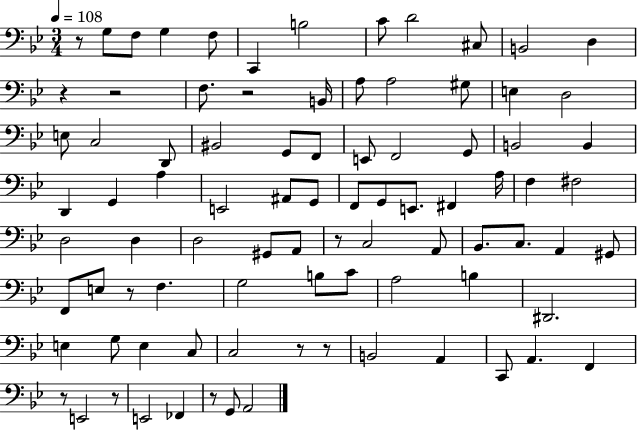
R/e G3/e F3/e G3/q F3/e C2/q B3/h C4/e D4/h C#3/e B2/h D3/q R/q R/h F3/e. R/h B2/s A3/e A3/h G#3/e E3/q D3/h E3/e C3/h D2/e B#2/h G2/e F2/e E2/e F2/h G2/e B2/h B2/q D2/q G2/q A3/q E2/h A#2/e G2/e F2/e G2/e E2/e. F#2/q A3/s F3/q F#3/h D3/h D3/q D3/h G#2/e A2/e R/e C3/h A2/e Bb2/e. C3/e. A2/q G#2/e F2/e E3/e R/e F3/q. G3/h B3/e C4/e A3/h B3/q D#2/h. E3/q G3/e E3/q C3/e C3/h R/e R/e B2/h A2/q C2/e A2/q. F2/q R/e E2/h R/e E2/h Fb2/q R/e G2/e A2/h